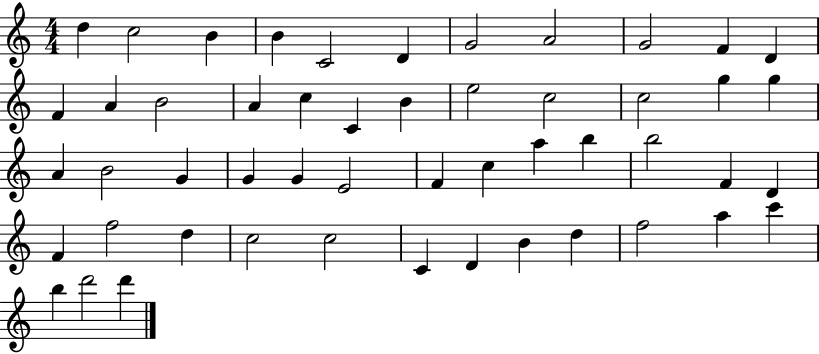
D5/q C5/h B4/q B4/q C4/h D4/q G4/h A4/h G4/h F4/q D4/q F4/q A4/q B4/h A4/q C5/q C4/q B4/q E5/h C5/h C5/h G5/q G5/q A4/q B4/h G4/q G4/q G4/q E4/h F4/q C5/q A5/q B5/q B5/h F4/q D4/q F4/q F5/h D5/q C5/h C5/h C4/q D4/q B4/q D5/q F5/h A5/q C6/q B5/q D6/h D6/q